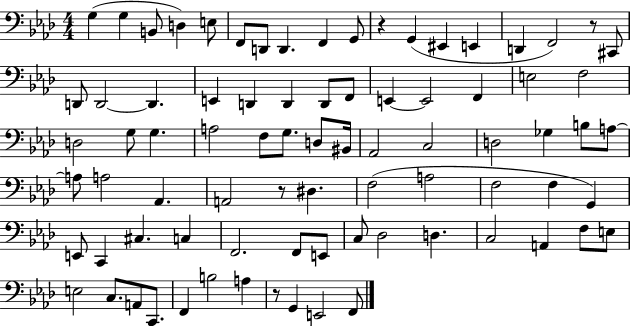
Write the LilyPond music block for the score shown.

{
  \clef bass
  \numericTimeSignature
  \time 4/4
  \key aes \major
  g4( g4 b,8 d4) e8 | f,8 d,8 d,4. f,4 g,8 | r4 g,4( eis,4 e,4 | d,4 f,2) r8 cis,8 | \break d,8 d,2~ d,4. | e,4 d,4 d,4 d,8 f,8 | e,4~ e,2 f,4 | e2 f2 | \break d2 g8 g4. | a2 f8 g8. d8 bis,16 | aes,2 c2 | d2 ges4 b8 a8~ | \break a8 a2 aes,4. | a,2 r8 dis4. | f2( a2 | f2 f4 g,4) | \break e,8 c,4 cis4. c4 | f,2. f,8 e,8 | c8 des2 d4. | c2 a,4 f8 e8 | \break e2 c8. a,8 c,8. | f,4 b2 a4 | r8 g,4 e,2 f,8 | \bar "|."
}